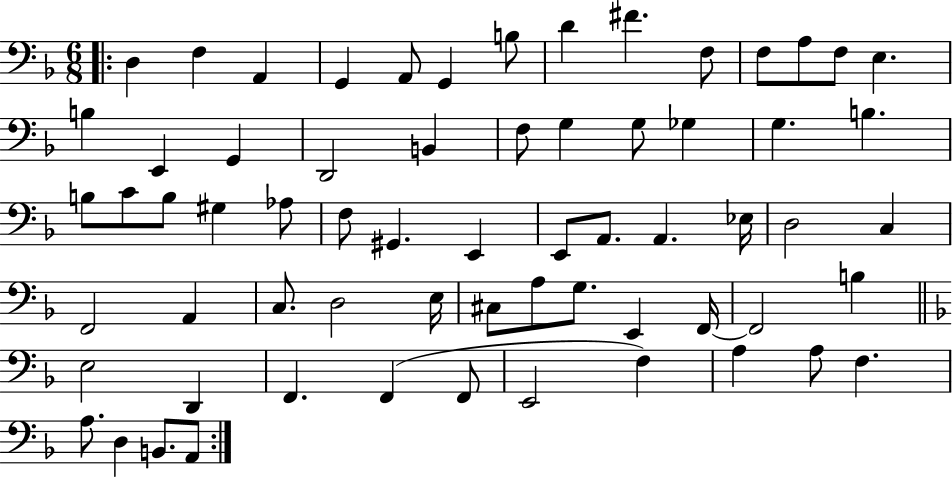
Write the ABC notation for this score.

X:1
T:
M:6/8
L:1/8
K:F clef=bass
|: D,2 F,2 A,,2 | G,,2 A,, G,,2 =B, | D2 ^F3 =F, | F, A, F, E,3 |
=B,2 E,,2 G,,2 | D,,4 =B,,2 | F, G,2 G, _G,2 | G,3 =B,3 |
=B, C =B, ^G,2 _A, | F, ^G,,3 E,,2 | E,, A,,3/2 A,,3 _E,/2 | D,4 C,2 |
F,,4 A,,2 | C,3/2 D,4 E,/2 | ^C, A, G,3/2 E,,2 F,,/2- | F,,4 =B,2 ||
K:Dm clef=bass
E,4 D,,2 | F,,3 (F,,2 F,, | E,,4 F,2) | A,2 A, F,3 |
A,3/2 D,2 =B,,3/2 A,, :|